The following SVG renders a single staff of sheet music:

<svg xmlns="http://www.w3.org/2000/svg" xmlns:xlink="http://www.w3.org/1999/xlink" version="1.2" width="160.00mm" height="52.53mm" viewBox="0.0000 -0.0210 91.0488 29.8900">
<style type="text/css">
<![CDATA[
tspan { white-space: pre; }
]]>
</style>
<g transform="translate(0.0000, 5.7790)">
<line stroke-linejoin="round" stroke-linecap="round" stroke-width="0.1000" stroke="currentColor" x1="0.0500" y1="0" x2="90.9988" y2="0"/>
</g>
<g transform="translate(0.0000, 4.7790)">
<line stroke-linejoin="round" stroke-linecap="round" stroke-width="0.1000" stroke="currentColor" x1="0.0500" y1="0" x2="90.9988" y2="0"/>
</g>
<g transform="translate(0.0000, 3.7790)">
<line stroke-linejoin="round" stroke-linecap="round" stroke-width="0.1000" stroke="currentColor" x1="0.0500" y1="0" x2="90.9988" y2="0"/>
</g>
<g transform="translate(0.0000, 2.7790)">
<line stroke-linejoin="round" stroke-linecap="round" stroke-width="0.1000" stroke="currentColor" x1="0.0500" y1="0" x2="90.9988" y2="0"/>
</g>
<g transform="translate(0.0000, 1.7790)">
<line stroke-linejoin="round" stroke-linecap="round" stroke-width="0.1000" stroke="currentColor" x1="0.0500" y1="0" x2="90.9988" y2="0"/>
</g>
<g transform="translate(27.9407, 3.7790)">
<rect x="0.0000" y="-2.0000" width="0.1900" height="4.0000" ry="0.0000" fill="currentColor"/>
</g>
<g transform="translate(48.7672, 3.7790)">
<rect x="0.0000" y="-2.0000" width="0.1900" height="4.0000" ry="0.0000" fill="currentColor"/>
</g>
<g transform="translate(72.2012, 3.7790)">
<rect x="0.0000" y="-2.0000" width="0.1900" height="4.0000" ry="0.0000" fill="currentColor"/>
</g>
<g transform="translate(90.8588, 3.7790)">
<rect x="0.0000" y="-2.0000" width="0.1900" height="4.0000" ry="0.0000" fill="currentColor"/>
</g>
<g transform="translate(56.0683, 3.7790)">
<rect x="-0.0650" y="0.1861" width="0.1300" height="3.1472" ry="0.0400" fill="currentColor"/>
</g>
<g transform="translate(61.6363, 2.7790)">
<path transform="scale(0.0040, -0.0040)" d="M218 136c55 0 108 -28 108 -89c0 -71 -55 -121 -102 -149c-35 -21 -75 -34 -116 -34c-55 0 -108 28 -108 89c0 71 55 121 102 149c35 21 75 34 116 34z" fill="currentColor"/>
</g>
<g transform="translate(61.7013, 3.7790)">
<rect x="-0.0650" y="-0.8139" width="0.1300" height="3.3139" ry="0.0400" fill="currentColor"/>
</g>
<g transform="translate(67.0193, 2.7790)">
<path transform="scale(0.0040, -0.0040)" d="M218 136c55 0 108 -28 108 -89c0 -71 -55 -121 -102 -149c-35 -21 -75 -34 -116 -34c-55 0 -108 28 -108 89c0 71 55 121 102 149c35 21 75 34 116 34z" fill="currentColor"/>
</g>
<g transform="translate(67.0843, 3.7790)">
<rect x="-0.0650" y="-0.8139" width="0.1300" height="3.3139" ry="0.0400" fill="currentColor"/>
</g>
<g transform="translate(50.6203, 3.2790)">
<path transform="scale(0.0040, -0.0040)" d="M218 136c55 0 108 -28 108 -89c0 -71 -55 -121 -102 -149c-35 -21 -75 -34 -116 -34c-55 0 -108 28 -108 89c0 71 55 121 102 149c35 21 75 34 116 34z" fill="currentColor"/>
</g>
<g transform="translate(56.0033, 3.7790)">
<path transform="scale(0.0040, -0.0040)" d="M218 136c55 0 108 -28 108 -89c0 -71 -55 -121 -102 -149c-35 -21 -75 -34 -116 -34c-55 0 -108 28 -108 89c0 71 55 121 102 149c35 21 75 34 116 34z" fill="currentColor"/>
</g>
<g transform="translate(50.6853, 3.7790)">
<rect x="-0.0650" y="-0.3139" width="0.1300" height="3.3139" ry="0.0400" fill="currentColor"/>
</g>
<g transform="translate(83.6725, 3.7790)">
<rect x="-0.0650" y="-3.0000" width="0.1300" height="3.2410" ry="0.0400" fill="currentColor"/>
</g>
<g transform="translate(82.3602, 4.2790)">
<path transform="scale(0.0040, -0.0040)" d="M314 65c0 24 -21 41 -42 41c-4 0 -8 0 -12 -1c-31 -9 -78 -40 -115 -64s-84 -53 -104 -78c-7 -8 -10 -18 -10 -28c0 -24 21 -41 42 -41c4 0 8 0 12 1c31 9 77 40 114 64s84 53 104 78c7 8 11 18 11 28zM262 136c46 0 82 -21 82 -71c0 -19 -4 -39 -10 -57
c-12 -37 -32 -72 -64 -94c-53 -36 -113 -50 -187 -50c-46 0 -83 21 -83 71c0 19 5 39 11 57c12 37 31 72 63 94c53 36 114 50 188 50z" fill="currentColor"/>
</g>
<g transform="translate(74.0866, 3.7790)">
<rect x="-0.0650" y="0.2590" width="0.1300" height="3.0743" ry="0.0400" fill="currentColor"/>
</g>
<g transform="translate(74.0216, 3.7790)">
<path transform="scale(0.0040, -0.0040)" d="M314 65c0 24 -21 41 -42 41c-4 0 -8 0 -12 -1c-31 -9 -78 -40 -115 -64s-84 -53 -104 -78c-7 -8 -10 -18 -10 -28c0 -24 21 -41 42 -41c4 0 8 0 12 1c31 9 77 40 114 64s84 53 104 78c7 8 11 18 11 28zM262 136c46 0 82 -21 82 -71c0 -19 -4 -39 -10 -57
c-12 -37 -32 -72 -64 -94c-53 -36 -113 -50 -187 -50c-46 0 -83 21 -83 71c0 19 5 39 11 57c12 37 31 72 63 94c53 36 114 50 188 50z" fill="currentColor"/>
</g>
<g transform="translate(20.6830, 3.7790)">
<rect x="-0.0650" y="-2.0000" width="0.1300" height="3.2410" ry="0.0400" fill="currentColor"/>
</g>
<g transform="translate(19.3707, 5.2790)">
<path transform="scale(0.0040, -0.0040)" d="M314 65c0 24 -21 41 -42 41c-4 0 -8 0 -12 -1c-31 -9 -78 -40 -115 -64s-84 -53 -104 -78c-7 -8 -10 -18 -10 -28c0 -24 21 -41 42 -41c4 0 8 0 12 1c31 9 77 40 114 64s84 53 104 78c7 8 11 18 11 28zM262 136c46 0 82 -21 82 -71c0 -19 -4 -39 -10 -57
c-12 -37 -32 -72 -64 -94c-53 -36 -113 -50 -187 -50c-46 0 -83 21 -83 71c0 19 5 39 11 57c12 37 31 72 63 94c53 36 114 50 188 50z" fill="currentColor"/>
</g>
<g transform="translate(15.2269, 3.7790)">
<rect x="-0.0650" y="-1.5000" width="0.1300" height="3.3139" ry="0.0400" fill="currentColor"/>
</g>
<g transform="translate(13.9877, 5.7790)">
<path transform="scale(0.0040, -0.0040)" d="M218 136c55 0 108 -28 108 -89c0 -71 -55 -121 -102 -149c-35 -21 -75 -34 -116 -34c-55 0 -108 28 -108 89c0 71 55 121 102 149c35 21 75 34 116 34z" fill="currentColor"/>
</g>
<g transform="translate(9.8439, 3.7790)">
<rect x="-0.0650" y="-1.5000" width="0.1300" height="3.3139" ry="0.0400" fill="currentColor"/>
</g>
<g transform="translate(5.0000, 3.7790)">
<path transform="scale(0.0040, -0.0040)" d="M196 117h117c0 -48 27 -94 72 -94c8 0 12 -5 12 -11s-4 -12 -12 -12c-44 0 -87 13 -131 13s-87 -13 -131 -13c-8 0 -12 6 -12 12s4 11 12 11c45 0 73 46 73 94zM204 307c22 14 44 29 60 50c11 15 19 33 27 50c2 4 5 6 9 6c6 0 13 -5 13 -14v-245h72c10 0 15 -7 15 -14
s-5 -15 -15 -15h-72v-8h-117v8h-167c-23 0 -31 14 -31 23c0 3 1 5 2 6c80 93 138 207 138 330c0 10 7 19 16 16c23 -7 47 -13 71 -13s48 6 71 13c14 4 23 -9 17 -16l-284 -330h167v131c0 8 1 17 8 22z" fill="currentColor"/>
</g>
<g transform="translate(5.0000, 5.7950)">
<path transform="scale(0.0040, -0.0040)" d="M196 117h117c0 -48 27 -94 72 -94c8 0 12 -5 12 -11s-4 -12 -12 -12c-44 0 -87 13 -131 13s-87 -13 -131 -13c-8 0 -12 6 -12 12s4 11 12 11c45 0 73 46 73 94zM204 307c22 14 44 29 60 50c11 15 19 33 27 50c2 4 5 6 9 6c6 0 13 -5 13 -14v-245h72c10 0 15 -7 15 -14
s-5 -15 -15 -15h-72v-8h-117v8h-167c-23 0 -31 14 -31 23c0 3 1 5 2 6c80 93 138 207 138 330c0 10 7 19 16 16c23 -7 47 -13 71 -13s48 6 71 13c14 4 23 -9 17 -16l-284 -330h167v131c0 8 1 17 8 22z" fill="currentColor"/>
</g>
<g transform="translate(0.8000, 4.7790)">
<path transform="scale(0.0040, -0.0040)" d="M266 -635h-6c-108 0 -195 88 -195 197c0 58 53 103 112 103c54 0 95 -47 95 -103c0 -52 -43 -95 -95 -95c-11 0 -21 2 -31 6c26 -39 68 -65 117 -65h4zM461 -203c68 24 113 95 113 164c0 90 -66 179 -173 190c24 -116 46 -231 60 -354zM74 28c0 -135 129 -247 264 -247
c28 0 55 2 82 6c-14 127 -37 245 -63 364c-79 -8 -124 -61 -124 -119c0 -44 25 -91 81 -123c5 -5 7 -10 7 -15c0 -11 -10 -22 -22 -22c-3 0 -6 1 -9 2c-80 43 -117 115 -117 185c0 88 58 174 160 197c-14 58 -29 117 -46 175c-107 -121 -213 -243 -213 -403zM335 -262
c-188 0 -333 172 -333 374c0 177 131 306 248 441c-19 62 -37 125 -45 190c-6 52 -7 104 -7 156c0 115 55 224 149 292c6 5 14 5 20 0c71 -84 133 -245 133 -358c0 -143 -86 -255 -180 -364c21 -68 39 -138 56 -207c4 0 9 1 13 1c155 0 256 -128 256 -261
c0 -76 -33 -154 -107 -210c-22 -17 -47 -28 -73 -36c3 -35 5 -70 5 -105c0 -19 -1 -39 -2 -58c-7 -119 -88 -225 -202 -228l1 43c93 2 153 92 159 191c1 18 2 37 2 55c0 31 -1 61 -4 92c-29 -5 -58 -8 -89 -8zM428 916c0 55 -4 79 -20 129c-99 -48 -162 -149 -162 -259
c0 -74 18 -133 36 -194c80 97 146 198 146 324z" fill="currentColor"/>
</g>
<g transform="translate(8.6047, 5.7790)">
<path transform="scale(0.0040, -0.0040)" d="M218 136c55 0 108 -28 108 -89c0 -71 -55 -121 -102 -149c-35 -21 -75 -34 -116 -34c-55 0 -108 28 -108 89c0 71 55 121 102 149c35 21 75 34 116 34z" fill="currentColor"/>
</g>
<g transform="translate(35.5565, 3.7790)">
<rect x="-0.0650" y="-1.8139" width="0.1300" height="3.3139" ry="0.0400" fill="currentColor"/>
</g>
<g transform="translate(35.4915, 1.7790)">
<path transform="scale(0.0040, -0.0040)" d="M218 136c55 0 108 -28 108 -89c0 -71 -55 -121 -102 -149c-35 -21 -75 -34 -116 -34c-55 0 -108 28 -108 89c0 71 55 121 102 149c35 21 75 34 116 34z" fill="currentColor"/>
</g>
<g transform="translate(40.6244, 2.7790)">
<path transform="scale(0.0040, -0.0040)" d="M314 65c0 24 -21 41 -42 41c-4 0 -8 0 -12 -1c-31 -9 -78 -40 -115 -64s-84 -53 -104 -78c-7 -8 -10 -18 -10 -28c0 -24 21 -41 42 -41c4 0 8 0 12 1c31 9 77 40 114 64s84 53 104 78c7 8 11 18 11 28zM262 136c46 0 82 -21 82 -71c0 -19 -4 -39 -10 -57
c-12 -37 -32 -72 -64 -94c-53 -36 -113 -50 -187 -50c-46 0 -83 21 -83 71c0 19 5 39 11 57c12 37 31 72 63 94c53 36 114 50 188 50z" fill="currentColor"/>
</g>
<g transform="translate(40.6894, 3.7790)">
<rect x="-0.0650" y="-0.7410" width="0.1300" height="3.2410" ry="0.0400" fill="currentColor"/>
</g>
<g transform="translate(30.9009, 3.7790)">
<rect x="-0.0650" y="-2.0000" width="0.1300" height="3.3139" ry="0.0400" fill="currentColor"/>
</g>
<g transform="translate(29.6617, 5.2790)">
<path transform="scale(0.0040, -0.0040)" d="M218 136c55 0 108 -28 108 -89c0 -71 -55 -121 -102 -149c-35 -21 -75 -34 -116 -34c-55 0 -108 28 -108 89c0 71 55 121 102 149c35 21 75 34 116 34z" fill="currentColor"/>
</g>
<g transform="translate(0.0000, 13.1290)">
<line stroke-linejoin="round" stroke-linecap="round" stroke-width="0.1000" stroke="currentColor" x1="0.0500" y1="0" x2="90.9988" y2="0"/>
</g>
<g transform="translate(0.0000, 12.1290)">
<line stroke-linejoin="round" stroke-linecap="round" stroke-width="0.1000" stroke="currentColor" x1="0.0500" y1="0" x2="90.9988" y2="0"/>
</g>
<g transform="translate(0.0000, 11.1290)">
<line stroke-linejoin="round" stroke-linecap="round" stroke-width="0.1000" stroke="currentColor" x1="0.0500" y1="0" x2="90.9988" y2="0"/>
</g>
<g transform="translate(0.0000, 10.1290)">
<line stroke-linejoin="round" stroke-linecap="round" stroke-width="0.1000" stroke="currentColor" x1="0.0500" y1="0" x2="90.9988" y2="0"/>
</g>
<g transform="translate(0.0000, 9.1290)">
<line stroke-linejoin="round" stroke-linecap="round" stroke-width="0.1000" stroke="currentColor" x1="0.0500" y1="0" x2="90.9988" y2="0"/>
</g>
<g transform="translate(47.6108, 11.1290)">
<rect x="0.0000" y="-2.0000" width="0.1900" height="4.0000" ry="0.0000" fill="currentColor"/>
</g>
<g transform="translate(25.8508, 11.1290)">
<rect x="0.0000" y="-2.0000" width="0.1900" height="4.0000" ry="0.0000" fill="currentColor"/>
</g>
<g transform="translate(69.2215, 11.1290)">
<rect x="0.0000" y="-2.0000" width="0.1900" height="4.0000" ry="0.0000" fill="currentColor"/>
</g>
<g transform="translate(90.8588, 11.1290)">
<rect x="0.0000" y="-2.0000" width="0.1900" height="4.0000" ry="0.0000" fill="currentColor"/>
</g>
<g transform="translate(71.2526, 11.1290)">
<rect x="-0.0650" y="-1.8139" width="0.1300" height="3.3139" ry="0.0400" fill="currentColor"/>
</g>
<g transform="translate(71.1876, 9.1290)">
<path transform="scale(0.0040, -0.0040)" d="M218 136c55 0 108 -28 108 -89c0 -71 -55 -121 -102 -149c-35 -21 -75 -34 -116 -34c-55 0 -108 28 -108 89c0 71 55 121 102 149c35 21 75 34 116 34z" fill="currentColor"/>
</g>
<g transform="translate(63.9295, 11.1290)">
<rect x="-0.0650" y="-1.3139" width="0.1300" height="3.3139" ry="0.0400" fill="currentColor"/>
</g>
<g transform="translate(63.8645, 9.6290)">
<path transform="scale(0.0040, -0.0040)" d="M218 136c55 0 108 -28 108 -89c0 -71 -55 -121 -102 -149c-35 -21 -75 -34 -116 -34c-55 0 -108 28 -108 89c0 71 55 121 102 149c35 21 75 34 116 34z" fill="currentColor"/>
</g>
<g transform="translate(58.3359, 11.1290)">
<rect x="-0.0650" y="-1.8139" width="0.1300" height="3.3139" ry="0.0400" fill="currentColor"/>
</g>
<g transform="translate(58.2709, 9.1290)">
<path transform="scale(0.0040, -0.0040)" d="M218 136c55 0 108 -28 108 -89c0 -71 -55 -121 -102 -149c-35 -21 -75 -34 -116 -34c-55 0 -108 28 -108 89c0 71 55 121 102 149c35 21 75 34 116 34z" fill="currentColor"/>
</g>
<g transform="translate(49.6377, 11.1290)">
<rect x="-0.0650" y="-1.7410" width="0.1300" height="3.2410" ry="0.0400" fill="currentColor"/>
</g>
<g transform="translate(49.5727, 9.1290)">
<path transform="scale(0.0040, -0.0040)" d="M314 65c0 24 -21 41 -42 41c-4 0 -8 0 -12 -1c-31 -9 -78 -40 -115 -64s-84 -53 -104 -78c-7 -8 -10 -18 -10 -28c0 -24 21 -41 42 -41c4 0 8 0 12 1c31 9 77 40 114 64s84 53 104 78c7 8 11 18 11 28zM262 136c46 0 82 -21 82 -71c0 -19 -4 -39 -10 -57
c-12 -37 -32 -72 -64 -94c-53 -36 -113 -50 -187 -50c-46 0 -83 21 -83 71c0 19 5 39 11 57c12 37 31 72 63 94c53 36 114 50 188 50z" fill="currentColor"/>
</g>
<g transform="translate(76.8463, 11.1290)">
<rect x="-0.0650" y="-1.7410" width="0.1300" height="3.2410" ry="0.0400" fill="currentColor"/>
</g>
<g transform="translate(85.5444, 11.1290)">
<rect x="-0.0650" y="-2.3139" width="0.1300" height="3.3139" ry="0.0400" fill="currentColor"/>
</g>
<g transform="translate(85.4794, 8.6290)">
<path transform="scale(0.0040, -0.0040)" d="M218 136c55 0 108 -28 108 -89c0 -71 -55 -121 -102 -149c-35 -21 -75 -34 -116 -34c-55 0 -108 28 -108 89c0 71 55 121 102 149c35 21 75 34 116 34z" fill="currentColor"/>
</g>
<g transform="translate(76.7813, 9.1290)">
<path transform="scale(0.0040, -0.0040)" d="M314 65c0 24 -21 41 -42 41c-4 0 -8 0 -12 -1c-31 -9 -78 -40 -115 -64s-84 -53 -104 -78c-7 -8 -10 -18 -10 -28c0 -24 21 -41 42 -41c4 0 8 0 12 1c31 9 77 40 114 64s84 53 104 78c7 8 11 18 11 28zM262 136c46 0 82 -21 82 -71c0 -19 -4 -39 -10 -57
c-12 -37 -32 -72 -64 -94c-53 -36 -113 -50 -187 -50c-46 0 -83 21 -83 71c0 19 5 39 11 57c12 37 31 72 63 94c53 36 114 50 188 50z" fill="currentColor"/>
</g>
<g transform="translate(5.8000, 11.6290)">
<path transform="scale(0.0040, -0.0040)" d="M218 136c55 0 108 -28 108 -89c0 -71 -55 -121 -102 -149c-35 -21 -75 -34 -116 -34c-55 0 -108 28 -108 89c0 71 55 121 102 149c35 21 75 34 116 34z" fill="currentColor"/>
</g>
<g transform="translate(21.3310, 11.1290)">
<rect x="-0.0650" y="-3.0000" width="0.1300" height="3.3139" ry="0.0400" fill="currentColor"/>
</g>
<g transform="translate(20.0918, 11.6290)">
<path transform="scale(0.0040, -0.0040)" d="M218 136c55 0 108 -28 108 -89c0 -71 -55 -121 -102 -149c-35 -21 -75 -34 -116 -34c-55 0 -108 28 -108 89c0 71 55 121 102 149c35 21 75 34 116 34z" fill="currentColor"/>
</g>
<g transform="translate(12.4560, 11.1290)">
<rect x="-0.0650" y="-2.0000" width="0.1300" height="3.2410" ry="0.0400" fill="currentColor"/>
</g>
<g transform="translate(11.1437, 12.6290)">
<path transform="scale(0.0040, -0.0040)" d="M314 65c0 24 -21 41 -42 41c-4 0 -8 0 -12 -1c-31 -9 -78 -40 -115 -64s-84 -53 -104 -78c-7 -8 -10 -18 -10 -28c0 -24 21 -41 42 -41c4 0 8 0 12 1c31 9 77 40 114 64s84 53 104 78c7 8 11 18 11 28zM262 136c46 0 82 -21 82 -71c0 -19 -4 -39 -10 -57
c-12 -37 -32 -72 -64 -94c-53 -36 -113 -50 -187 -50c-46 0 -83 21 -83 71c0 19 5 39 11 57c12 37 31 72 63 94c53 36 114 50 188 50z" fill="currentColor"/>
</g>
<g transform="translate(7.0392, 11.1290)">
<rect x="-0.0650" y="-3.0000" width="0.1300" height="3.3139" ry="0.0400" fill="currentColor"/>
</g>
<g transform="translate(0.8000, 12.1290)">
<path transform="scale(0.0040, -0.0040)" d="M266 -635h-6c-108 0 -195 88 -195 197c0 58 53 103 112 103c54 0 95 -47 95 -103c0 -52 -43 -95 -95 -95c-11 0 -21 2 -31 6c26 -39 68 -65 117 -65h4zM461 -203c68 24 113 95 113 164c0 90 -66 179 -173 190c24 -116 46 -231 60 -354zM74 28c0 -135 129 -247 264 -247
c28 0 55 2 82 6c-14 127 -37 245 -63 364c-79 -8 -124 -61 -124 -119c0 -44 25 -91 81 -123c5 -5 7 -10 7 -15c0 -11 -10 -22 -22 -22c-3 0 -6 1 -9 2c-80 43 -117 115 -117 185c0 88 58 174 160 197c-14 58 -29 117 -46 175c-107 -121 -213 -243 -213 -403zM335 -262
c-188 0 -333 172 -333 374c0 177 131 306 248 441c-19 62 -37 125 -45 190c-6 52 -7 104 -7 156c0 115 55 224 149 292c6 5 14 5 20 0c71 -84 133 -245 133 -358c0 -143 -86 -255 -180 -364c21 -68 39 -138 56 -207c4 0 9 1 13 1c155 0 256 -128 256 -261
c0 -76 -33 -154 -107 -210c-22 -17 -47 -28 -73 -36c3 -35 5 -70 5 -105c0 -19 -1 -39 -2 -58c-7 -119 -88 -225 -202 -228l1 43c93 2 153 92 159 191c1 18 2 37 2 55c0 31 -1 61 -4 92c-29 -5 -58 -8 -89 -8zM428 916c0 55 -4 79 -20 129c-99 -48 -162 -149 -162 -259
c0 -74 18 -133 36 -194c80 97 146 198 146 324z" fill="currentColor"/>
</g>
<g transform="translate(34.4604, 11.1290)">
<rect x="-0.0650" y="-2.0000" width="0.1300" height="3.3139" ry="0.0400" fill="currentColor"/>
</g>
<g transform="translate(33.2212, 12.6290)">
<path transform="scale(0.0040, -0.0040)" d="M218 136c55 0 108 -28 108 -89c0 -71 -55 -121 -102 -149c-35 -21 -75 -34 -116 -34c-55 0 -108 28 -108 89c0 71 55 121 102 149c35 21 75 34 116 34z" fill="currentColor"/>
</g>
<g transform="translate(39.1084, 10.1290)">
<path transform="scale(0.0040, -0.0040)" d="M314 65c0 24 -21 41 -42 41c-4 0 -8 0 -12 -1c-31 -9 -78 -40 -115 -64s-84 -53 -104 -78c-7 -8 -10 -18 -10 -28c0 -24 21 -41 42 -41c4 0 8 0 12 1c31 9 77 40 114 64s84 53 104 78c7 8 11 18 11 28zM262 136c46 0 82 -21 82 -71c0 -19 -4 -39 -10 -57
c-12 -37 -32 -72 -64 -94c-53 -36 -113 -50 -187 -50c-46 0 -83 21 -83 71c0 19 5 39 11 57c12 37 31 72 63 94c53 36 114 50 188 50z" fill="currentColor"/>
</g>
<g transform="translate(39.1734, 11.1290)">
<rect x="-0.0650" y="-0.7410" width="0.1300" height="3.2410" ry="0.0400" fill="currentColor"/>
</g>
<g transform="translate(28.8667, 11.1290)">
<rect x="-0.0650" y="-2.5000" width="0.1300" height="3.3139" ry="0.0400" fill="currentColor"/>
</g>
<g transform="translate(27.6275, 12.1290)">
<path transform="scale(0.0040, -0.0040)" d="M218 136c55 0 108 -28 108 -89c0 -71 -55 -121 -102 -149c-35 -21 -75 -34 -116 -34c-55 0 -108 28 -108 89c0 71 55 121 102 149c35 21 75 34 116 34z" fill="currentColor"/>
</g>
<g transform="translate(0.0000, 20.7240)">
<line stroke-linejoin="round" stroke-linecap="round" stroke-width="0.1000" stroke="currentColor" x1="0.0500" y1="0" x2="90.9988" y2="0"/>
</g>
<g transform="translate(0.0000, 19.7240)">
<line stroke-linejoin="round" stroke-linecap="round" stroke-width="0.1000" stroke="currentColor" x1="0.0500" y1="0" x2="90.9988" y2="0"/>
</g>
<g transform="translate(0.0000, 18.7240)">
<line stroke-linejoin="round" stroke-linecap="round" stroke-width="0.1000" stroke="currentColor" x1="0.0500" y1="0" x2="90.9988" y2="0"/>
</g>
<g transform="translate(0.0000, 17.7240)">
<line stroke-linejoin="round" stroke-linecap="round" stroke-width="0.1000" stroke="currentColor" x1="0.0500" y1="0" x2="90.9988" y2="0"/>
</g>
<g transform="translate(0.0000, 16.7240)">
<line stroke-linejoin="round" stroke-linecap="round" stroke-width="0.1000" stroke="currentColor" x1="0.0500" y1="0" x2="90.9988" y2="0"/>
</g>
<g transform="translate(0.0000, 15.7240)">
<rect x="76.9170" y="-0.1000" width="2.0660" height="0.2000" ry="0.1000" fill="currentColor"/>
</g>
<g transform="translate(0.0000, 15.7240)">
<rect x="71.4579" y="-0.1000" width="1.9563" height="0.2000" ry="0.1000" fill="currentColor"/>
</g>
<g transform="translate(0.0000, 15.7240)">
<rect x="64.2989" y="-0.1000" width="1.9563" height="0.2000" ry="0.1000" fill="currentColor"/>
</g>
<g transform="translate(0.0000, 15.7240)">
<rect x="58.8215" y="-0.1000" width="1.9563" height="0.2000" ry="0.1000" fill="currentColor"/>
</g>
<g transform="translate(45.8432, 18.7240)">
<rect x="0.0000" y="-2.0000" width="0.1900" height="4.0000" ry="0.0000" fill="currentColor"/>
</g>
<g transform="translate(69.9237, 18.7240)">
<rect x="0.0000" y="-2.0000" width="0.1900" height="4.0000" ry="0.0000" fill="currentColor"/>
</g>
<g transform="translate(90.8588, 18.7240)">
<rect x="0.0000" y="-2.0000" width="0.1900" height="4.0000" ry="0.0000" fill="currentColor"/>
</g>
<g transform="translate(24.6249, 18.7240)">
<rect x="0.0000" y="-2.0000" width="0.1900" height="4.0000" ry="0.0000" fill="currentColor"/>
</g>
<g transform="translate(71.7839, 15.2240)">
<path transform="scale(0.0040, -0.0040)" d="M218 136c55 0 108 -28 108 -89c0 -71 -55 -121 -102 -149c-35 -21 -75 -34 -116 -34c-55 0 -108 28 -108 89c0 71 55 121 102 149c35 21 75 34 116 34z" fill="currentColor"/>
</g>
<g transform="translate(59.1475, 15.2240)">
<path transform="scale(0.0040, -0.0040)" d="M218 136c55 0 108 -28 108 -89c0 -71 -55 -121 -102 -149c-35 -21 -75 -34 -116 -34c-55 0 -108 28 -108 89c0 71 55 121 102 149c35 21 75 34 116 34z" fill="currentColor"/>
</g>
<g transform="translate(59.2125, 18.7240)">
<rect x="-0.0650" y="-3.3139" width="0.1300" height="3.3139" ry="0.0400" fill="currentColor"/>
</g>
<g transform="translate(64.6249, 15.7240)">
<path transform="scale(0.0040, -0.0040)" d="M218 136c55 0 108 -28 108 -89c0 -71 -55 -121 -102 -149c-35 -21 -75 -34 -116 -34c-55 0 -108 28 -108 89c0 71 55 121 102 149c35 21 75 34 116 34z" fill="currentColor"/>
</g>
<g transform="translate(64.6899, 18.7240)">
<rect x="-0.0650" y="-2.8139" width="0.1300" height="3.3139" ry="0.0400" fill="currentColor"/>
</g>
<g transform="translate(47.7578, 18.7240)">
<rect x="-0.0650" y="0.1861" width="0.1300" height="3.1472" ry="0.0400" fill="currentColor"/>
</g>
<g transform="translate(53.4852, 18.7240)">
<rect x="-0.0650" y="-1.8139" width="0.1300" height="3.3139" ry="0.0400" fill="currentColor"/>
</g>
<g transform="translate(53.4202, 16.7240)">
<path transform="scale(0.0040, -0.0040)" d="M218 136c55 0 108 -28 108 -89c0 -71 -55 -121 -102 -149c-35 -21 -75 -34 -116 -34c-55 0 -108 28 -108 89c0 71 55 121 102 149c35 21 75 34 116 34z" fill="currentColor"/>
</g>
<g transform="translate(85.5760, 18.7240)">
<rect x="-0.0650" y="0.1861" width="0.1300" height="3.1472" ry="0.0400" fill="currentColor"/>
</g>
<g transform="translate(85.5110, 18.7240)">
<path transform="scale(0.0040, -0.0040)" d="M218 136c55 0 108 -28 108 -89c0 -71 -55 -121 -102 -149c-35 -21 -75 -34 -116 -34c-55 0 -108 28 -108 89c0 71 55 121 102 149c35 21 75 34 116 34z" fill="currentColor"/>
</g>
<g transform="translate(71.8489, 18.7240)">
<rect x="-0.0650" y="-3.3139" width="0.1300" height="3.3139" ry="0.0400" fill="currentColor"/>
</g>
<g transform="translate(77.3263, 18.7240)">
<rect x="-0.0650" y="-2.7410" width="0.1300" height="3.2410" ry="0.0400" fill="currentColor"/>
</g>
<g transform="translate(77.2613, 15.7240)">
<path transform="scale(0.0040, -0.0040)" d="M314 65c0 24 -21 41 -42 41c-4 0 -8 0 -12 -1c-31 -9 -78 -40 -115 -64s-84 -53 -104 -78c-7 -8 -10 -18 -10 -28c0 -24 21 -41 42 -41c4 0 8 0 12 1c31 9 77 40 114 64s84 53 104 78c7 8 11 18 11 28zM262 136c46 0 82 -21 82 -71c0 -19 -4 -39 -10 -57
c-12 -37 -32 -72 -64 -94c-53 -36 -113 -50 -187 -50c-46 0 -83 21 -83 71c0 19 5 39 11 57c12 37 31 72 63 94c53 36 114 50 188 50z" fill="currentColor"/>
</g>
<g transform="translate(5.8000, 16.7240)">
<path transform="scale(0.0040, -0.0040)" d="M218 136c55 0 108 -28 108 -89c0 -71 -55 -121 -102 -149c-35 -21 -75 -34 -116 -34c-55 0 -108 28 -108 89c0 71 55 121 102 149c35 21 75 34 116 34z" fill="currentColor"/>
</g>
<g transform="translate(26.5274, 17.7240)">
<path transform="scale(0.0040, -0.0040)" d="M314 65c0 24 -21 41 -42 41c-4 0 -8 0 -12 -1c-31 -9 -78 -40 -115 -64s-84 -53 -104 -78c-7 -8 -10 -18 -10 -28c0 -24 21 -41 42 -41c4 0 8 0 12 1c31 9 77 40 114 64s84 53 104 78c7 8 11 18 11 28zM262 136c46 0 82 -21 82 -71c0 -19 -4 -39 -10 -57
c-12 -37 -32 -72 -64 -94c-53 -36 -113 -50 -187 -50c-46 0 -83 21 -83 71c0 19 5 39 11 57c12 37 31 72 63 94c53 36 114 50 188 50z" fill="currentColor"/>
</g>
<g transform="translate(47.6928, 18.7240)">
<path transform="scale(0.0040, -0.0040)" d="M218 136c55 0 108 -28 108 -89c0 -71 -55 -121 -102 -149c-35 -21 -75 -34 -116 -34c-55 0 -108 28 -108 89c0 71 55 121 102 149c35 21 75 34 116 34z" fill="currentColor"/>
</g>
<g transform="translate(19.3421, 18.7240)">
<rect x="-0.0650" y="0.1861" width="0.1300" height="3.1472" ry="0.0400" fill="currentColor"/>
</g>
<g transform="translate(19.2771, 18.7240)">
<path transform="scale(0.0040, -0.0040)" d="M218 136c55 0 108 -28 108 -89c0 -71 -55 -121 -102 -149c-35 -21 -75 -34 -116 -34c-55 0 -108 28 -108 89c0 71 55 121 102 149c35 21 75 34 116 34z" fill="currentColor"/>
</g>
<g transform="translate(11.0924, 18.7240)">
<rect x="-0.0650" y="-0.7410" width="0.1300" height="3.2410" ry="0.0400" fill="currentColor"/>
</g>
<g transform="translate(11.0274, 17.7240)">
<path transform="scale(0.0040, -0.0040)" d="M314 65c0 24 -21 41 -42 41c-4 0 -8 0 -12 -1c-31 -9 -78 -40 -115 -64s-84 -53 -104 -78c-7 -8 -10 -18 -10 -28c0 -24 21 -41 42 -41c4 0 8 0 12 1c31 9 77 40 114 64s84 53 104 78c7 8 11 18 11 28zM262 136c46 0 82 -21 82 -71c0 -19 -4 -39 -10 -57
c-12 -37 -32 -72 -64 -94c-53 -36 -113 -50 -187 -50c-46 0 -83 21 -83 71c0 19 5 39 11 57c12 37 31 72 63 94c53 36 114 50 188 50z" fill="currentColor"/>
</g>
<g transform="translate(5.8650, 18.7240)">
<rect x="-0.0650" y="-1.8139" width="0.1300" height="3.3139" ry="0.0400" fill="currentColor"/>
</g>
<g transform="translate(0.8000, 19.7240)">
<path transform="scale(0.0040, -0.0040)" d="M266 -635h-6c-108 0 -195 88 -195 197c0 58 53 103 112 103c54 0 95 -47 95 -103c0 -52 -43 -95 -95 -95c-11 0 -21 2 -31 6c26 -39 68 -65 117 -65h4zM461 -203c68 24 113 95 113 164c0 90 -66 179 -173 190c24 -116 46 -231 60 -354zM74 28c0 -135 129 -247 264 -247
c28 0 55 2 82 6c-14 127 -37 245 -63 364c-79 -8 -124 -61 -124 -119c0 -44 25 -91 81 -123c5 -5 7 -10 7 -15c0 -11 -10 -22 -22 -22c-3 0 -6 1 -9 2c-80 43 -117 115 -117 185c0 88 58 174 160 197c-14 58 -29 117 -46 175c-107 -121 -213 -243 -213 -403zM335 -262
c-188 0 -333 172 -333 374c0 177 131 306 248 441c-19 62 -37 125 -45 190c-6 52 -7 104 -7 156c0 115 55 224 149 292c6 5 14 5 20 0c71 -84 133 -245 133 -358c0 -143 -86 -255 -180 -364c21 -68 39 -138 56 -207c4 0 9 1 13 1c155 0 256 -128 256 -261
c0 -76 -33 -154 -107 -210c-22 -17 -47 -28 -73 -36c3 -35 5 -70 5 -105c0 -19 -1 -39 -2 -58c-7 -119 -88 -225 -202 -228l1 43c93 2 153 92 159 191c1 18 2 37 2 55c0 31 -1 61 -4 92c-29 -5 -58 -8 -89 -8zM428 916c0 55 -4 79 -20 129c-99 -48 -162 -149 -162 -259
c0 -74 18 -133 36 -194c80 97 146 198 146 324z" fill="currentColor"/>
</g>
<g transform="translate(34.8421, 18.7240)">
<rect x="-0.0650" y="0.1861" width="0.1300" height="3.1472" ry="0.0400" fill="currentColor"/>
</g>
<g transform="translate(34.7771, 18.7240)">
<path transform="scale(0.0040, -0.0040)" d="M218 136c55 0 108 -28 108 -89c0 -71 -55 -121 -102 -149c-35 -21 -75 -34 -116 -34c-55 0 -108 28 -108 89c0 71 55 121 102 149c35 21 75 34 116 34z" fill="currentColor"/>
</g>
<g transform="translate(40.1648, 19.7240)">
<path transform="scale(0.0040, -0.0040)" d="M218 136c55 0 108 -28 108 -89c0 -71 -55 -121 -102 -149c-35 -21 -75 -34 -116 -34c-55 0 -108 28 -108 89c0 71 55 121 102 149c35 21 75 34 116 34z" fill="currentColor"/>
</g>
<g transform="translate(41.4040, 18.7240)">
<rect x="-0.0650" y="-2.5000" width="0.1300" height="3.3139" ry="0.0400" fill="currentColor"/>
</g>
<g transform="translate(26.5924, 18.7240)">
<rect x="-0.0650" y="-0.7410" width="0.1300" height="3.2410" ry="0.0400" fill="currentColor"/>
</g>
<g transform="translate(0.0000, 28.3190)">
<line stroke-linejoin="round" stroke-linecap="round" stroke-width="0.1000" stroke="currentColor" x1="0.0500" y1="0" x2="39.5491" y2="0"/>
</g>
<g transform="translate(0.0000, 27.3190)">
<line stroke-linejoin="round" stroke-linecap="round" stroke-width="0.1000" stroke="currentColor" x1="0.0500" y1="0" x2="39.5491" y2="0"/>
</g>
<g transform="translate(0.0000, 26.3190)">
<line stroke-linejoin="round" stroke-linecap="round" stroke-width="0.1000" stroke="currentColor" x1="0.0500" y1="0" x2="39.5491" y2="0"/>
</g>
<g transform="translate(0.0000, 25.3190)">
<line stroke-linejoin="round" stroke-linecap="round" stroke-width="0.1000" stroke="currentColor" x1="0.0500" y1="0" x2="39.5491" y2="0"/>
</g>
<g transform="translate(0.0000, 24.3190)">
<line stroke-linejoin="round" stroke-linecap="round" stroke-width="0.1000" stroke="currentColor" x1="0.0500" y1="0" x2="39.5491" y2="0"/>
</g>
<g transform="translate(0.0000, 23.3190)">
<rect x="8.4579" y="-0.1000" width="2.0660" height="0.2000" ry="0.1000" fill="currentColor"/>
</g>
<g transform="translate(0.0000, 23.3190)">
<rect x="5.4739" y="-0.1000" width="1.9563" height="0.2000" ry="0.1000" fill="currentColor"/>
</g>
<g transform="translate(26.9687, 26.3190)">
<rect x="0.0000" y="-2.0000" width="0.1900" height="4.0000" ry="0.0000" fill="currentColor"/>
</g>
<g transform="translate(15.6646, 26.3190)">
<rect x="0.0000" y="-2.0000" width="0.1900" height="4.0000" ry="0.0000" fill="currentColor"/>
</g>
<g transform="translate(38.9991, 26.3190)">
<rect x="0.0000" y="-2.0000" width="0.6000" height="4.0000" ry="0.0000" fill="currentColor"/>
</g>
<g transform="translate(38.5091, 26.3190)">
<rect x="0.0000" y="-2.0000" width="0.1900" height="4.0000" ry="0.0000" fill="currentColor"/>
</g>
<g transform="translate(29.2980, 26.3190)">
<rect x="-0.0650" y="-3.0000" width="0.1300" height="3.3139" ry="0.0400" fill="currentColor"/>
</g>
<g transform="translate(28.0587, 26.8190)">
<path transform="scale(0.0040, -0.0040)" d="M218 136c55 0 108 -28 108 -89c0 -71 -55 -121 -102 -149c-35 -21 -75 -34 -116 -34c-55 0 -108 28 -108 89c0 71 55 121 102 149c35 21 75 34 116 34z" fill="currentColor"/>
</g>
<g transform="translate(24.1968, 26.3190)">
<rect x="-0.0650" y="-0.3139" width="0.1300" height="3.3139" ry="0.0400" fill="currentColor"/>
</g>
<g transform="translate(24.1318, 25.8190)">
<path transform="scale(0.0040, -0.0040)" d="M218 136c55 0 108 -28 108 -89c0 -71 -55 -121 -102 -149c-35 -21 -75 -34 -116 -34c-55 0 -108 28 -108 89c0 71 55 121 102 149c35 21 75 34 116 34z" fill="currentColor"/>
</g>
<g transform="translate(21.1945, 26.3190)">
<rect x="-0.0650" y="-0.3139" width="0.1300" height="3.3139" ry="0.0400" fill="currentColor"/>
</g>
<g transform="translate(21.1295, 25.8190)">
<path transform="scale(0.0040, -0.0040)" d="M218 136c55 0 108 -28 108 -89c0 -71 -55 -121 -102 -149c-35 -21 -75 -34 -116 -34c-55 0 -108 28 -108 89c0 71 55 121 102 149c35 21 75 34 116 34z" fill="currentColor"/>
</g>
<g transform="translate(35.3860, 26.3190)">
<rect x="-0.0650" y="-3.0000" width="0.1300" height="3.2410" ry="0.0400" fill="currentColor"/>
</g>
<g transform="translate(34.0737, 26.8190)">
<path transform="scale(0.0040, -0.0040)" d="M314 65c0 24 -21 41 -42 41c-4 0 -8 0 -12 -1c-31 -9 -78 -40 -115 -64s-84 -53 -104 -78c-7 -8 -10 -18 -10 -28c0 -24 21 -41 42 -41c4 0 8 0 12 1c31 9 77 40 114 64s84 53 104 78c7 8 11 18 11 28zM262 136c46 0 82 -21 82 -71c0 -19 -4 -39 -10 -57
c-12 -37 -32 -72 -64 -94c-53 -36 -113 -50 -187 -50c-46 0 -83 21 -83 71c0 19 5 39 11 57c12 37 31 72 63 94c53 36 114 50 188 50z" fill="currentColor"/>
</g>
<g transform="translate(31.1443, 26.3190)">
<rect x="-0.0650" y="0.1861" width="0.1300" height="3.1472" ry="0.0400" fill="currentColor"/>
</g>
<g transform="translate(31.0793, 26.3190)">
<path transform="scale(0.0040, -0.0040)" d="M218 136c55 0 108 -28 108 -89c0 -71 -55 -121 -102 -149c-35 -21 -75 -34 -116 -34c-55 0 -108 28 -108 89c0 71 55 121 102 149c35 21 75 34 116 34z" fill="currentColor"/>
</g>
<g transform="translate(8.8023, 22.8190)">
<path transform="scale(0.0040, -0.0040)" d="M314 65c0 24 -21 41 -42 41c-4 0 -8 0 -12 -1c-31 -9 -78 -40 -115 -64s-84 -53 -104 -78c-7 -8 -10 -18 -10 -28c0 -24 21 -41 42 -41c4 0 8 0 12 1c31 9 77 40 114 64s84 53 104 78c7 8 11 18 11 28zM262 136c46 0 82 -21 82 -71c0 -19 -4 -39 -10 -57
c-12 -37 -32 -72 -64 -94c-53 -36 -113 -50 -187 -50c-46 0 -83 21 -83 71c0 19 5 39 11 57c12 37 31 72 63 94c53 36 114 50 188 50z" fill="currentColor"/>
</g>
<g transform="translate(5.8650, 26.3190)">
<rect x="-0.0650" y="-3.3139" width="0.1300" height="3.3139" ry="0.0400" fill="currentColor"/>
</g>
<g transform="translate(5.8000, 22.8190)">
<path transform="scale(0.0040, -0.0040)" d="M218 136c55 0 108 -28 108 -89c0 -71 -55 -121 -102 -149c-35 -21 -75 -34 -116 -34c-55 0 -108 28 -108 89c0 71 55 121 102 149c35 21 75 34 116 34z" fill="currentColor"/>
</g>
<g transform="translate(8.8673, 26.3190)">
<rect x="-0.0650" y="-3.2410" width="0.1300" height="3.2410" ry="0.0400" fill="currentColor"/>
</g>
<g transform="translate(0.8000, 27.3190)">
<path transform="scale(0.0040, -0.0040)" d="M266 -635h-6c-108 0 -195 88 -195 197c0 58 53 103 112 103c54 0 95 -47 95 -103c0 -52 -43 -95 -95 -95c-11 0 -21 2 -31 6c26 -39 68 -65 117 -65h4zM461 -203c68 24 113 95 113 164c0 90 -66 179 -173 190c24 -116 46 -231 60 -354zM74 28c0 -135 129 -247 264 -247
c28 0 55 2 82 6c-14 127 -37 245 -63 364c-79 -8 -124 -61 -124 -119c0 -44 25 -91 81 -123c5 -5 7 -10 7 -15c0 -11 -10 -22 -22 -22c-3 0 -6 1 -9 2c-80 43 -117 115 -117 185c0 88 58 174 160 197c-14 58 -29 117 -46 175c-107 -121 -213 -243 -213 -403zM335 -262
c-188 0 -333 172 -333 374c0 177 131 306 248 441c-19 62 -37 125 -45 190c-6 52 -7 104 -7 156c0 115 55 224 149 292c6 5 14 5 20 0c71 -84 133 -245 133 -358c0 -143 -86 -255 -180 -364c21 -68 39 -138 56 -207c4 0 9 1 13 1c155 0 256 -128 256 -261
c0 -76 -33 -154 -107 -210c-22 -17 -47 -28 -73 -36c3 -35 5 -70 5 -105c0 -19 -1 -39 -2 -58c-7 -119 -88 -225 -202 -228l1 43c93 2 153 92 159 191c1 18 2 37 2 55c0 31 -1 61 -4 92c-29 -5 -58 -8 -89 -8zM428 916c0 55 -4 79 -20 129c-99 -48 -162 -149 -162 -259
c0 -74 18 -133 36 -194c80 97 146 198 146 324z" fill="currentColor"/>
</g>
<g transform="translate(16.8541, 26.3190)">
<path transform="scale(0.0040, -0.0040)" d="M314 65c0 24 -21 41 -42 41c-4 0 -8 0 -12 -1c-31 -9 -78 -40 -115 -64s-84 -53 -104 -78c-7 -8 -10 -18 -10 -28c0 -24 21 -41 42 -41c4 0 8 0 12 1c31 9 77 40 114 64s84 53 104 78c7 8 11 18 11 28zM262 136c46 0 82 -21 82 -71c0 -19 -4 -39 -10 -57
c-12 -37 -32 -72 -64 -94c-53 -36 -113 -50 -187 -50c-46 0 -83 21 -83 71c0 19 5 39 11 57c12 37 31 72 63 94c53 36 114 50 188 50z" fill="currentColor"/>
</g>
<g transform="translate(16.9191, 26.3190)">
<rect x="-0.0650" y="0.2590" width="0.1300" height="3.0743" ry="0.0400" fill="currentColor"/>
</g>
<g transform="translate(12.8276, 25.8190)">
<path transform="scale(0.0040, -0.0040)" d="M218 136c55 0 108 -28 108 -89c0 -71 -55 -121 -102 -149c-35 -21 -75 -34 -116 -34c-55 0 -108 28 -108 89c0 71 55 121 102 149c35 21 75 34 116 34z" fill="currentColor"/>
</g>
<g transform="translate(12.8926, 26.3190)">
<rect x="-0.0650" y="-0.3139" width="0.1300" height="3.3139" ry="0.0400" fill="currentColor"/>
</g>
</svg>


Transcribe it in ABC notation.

X:1
T:
M:4/4
L:1/8
K:C
E2 E2 F4 | F2 f2 d4 | c2 B2 d2 d2 | B4 A4 |
A2 F4 A2 | G2 F2 d4 | f4 f2 e2 | f2 f4 g2 |
f2 d4 B2 | d4 B2 G2 | B2 f2 b2 a2 | b2 a4 B2 |
b2 b4 c2 | B4 c2 c2 | A2 B2 A4 |]